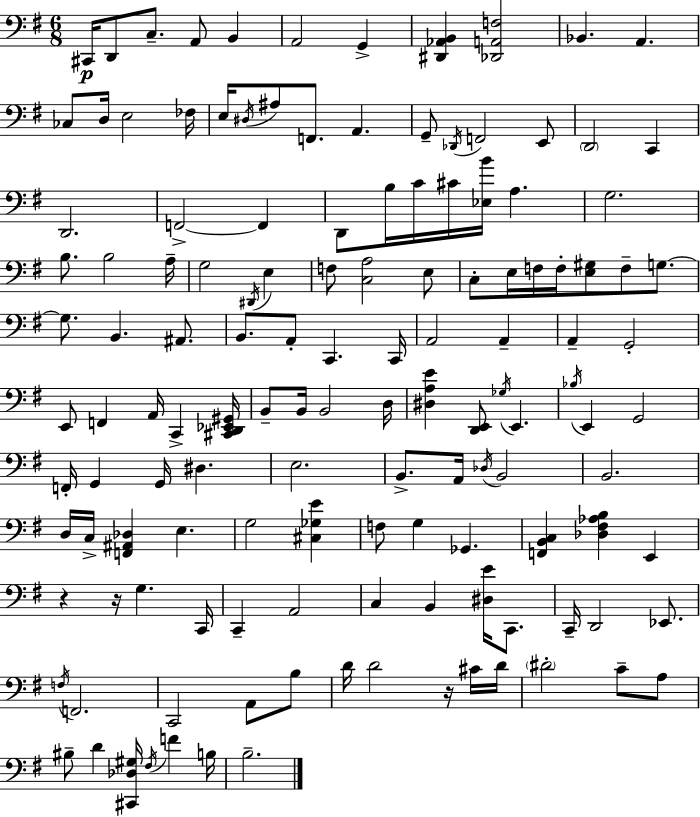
{
  \clef bass
  \numericTimeSignature
  \time 6/8
  \key g \major
  cis,16\p d,8 c8.-- a,8 b,4 | a,2 g,4-> | <dis, aes, b,>4 <des, a, f>2 | bes,4. a,4. | \break ces8 d16 e2 fes16 | e16 \acciaccatura { dis16 } ais8 f,8. a,4. | g,8-- \acciaccatura { des,16 } f,2 e,8 | \parenthesize d,2 c,4 | \break d,2. | f,2->~ f,4 | d,8 b16 c'16 cis'16 <ees b'>16 a4. | g2. | \break b8. b2 a16-- | g2 \acciaccatura { dis,16 } e4 | f8 <c a>2 e8 | c8-. e16 f16 f16-. <e gis>8 f8-- g8.~ | \break g8. b,4. ais,8. | b,8. a,8-. c,4. c,16 | a,2 a,4-- | a,4-- g,2-. | \break e,8 f,4 a,16 c,4-> <cis, d, ees, gis,>16 | b,8-- b,16 b,2 d16 | <dis a e'>4 <d, e,>8 \acciaccatura { ges16 } e,4. | \acciaccatura { bes16 } e,4 g,2 | \break f,16-. g,4 g,16 dis4. | e2. | b,8.-> a,16 \acciaccatura { des16 } b,2 | b,2. | \break d16 c16-> <f, ais, des>4 e4. | g2 <cis ges e'>4 | f8 g4 ges,4. | <f, b, c>4 <des fis aes b>4 e,4 | \break r4 r16 g4. c,16 | c,4-- a,2 | c4 b,4 <dis e'>16 c,8. | c,16-- d,2 ees,8. | \break \acciaccatura { f16 } f,2. | c,2 a,8 b8 | d'16 d'2 r16 cis'16 d'16 | \parenthesize dis'2-. c'8-- a8 | \break bis8-- d'4 <cis, des gis>16 \acciaccatura { fis16 } f'4 b16 | b2.-- | \bar "|."
}